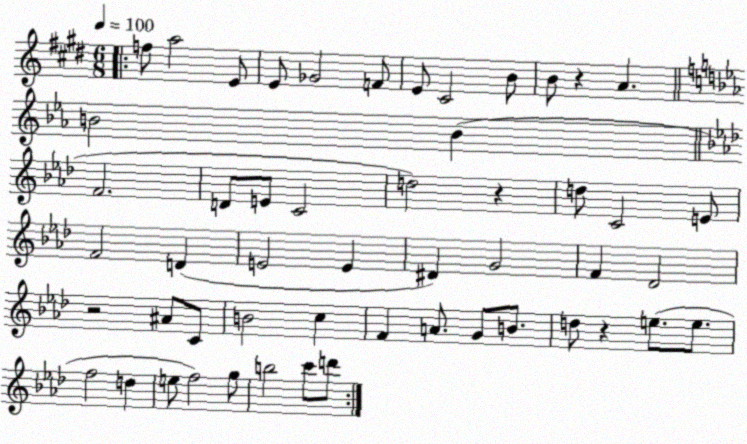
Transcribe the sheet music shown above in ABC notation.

X:1
T:
M:6/8
L:1/8
Q:1/4=100
K:E
|: =f a4 E | E _G4 =F | E C4 B | B z2 A3 ||
K:Eb
=B4 (=B2 ||
K:Fm
F6 | =D =E C4 | =d4) z2 | =d C4 =E |
F4 (=D2 | =E4 =E2 | ^D2) G4 | F2 D4 |
z4 ^A C | =B4 c2 | F2 =A3/2 G =B3/2 | =d z2 (=e3/2 =e3/2 |
f4 =d2 | =e f4) g | =b4 c' =d' :|